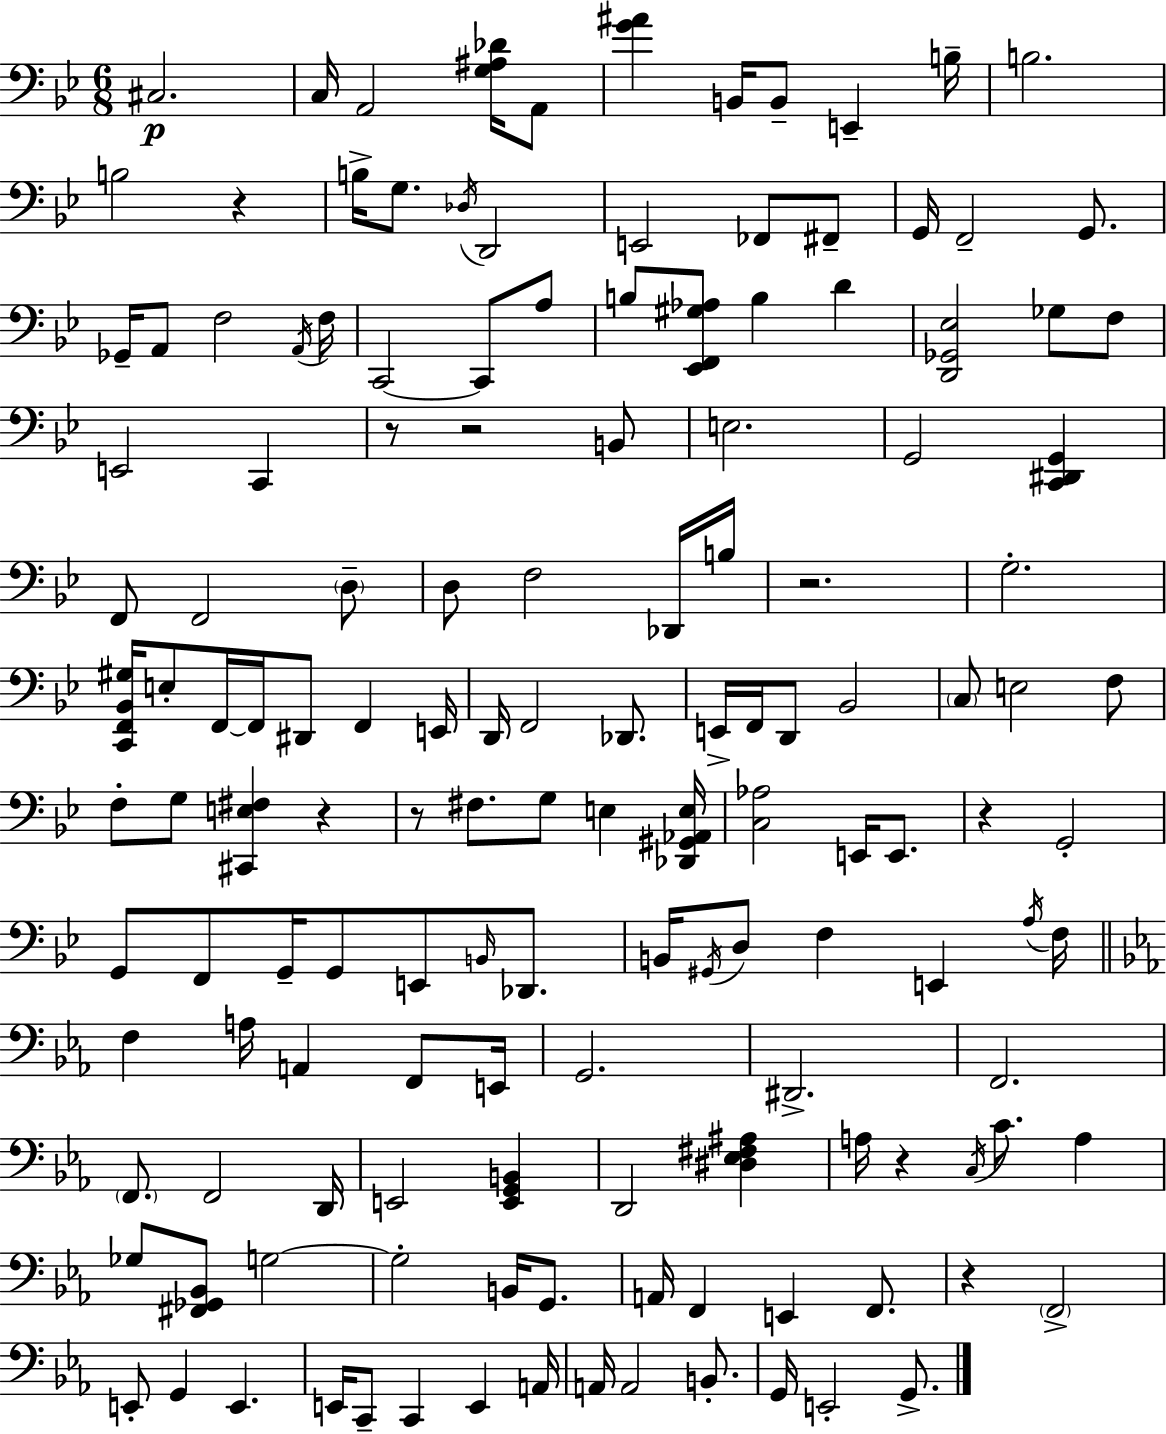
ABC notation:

X:1
T:
M:6/8
L:1/8
K:Gm clef=bass
!p!^C,6 | C,/2 A,,4 [G,^A,_D]/2 =A,, | [G^A]2 =B,,/2 !tenuto!=B,, !tenuto!=E,,2 !tenuto!=B,/2 | =B,6 |
=B,4 z2 | !accent!=B,/2 G,3/2 {/_D,/2} =D,,4 | =E,,4 _F,, !tenuto!^F,, | G,,/2 !tenuto!F,,4 G,,3/2 |
!tenuto!_G,,/2 A,, F,4 {/A,,/2} F,/2 | C,,4- C,, A, | =B, [E,,F,,^G,_A,] =B,2 D2 | [D,,_G,,E,]4 _G, F, |
=E,,4 C,,2 | z z4 =B,, | =E,6 | G,,4 [C,,^D,,G,,]2 |
F,, F,,4 !tenuto!D, | D, F,4 _D,,/2 =B,/2 | z6 | .G,6 |
[C,,F,,B,,^G,]/2 .=E, F,,/2- F,,/2 ^D,, F,,2 =E,,/2 | D,,/2 F,,4 _D,,3/2 | !accent!=E,,/2 F,,/2 D,, B,,4 | C, =E,4 F, |
.F, G, [^C,,=E,^F,]2 z2 | z ^F,3/2 G, =E,2 [_D,,^G,,_A,,=E,]/2 | [C,_A,]4 =E,,/2 =E,,3/2 | z2 .G,,4 |
G,, F,, !tenuto!G,,/2 G,, =E,, {=B,,/2} _D,,3/2 | =B,,/2 {/^G,,/2} D, F,2 =E,,2 {/A,/2} F,/2 ||
K:Eb clef=bass
F,2 =A,/2 =A,,2 F,, =E,,/2 | G,,6 | !accent!^D,,6 | F,,6 |
F,,3/2 F,,4 D,,/2 | =E,,4 [=E,,G,,=B,,]2 | D,,4 [^D,E,^F,^A,]2 | =A,/2 z2 {/C,/2} C3/2 =A,2 |
_G, [^F,,_G,,B,,] =G,4- | .G,4 =B,,/2 G,,3/2 | =A,,/2 F,,2 =E,,2 F,,3/2 | z2 !accent!F,,4 |
.=E,, G,,2 =E,,3 | =E,,/2 !tenuto!C,, C,,2 =E,,2 =A,,/2 | =A,,/2 =A,,4 .=B,,3/2 | G,,/2 .=E,,4 !accent!G,,3/2 |]